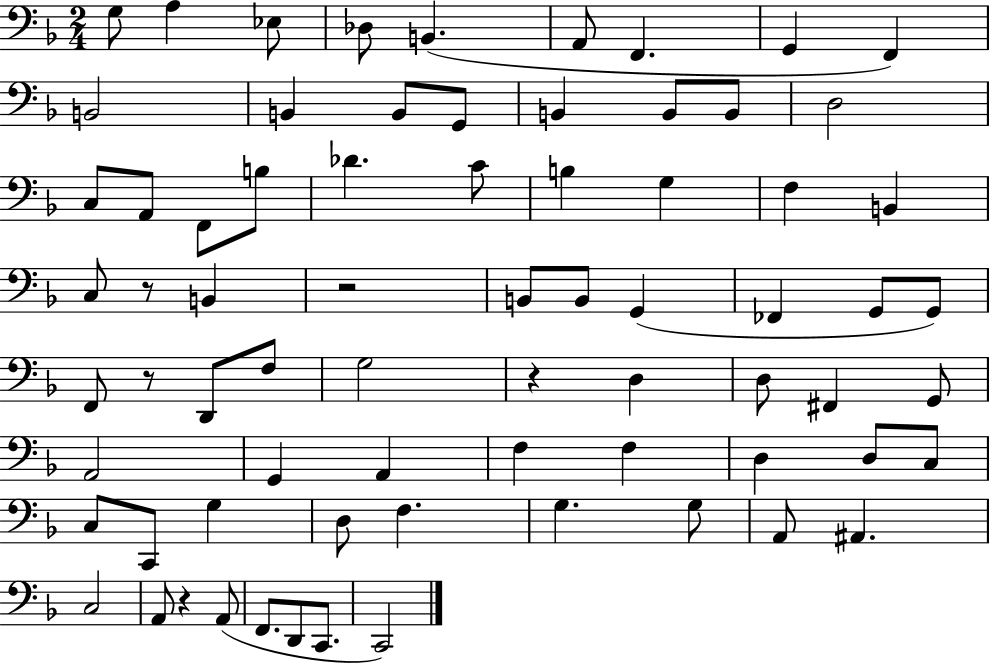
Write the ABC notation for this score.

X:1
T:
M:2/4
L:1/8
K:F clef=bass
G, A,2 _E, | _D, (=B,,3 | A,, F,,3 | G,,2 F,,2) |
=B,,4 | =B,,2 =B,, G,, | =B,,2 =B,, =B,, | D,4 |
C, A,, F,, =B, | _D3 C | =B,2 G,2 | F,2 =B,,2 |
C, z =B,,2 | z4 | =B,, =B,, (G,,2 | _F,,2 G,, G,,) |
F,, z D,, F, | G,4 | z2 D,2 | D, ^F,,2 G,, |
A,,4 | G,,2 A,,2 | F,2 F,2 | D,2 D, C, |
C, C,, G,2 | D, F,3 | G,3 G, | A,, ^A,,3 |
C,4 | A,, z2 (A,, | F,,3/2 D,, C,,3/2 | C,,4) |]